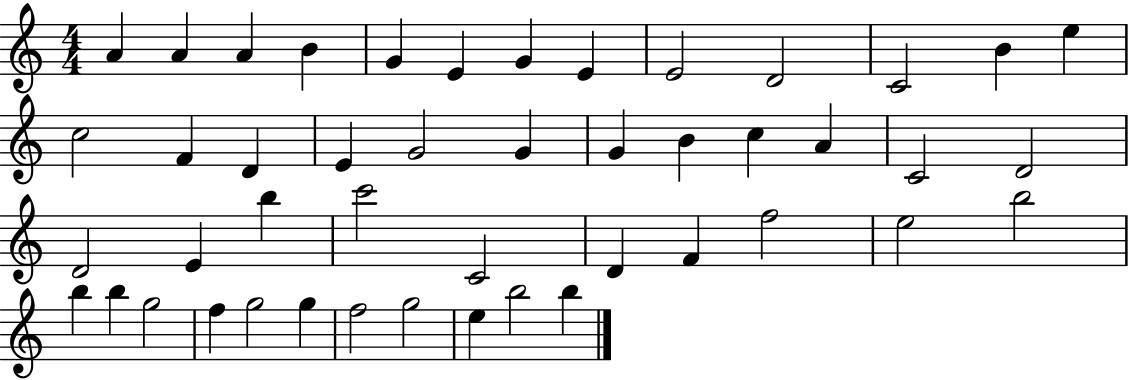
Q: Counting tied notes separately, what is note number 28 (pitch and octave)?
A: B5